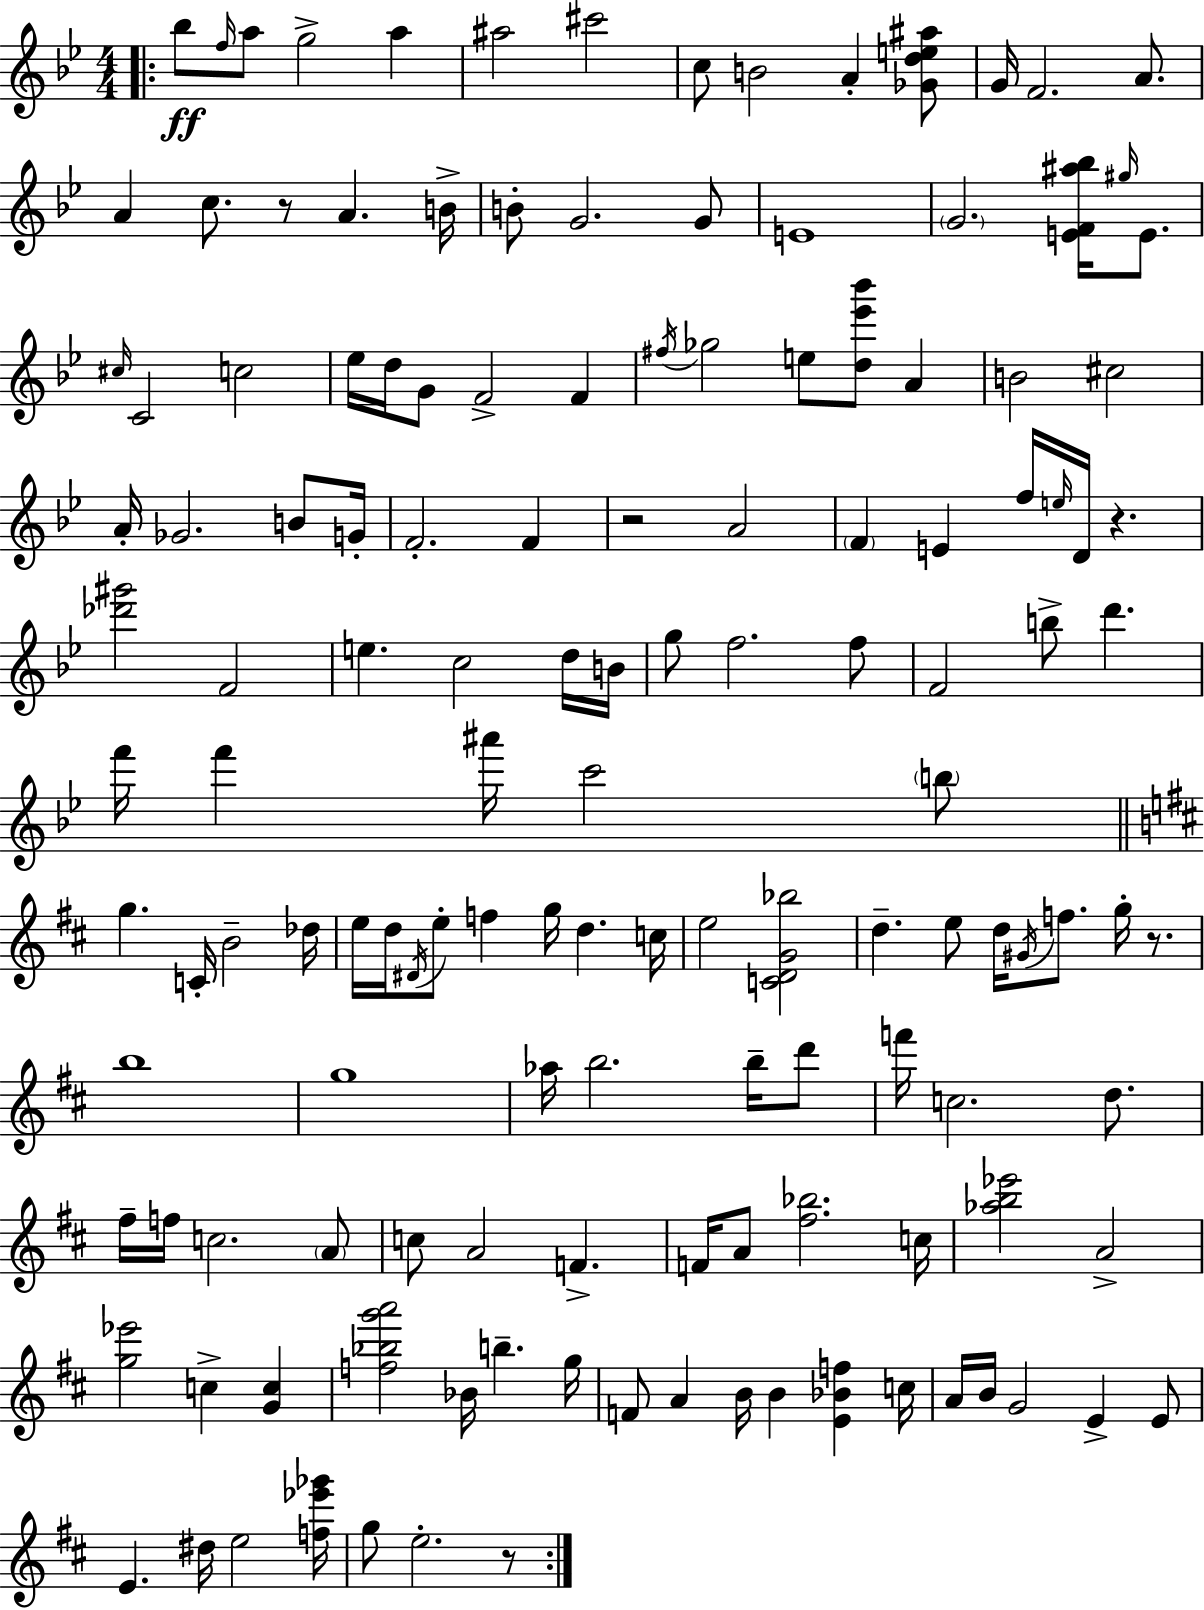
{
  \clef treble
  \numericTimeSignature
  \time 4/4
  \key g \minor
  \repeat volta 2 { \bar ".|:" bes''8\ff \grace { f''16 } a''8 g''2-> a''4 | ais''2 cis'''2 | c''8 b'2 a'4-. <ges' d'' e'' ais''>8 | g'16 f'2. a'8. | \break a'4 c''8. r8 a'4. b'16-> | b'8-. g'2. g'8 | e'1 | \parenthesize g'2. <e' f' ais'' bes''>16 \grace { gis''16 } e'8. | \break \grace { cis''16 } c'2 c''2 | ees''16 d''16 g'8 f'2-> f'4 | \acciaccatura { fis''16 } ges''2 e''8 <d'' ees''' bes'''>8 a'4 | b'2 cis''2 | \break a'16-. ges'2. b'8 g'16-. | f'2.-. f'4 | r2 a'2 | \parenthesize f'4 e'4 f''16 \grace { e''16 } d'16 r4. | \break <des''' gis'''>2 f'2 | e''4. c''2 d''16 b'16 | g''8 f''2. f''8 | f'2 b''8-> d'''4. | \break f'''16 f'''4 ais'''16 c'''2 \parenthesize b''8 | \bar "||" \break \key b \minor g''4. c'16-. b'2-- des''16 | e''16 d''16 \acciaccatura { dis'16 } e''8-. f''4 g''16 d''4. c''16 | e''2 <c' d' g' bes''>2 | d''4.-- e''8 d''16 \acciaccatura { gis'16 } f''8. g''16-. r8. | \break b''1 | g''1 | aes''16 b''2. b''16-- d'''8 | f'''16 c''2. d''8. | \break fis''16-- f''16 c''2. \parenthesize a'8 | c''8 a'2 f'4.-> | f'16 a'8 <fis'' bes''>2. c''16 | <aes'' b'' ees'''>2 a'2-> | \break <g'' ees'''>2 c''4-> <g' c''>4 | <f'' bes'' g''' a'''>2 bes'16 b''4.-- g''16 | f'8 a'4 b'16 b'4 <e' bes' f''>4 c''16 | a'16 b'16 g'2 e'4-> e'8 | \break e'4. dis''16 e''2 <f'' ees''' ges'''>16 | g''8 e''2.-. r8 | }
}